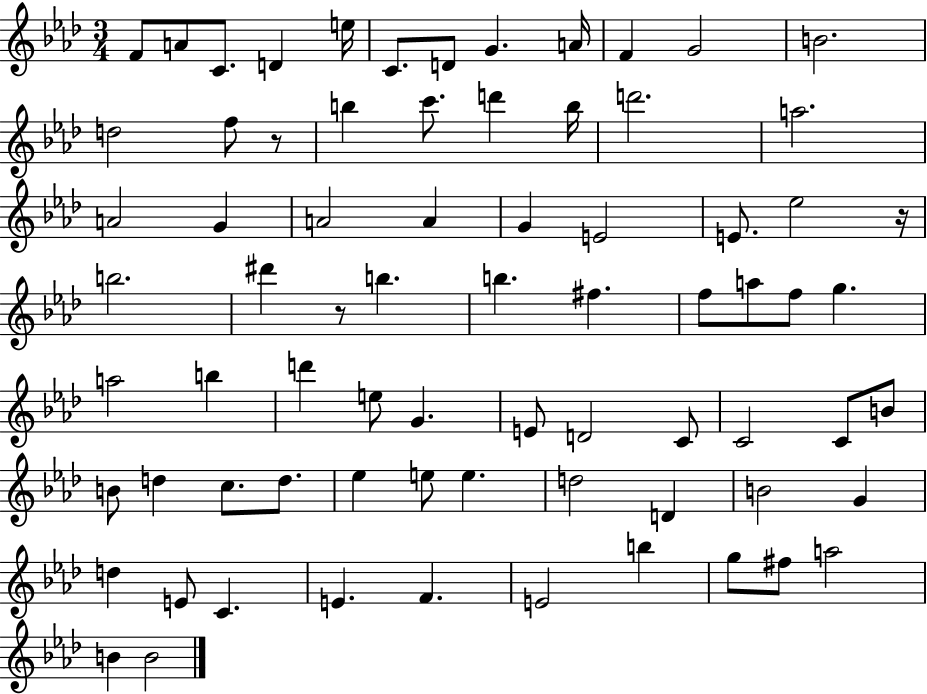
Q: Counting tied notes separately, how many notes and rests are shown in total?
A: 74